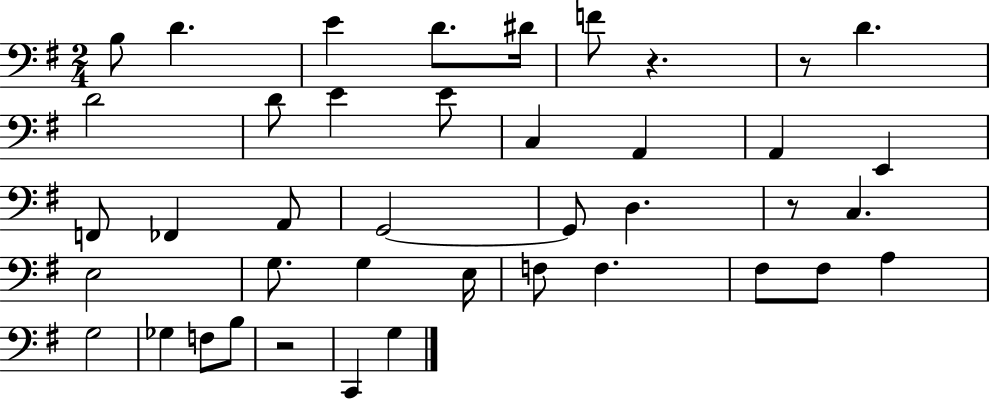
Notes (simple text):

B3/e D4/q. E4/q D4/e. D#4/s F4/e R/q. R/e D4/q. D4/h D4/e E4/q E4/e C3/q A2/q A2/q E2/q F2/e Fb2/q A2/e G2/h G2/e D3/q. R/e C3/q. E3/h G3/e. G3/q E3/s F3/e F3/q. F#3/e F#3/e A3/q G3/h Gb3/q F3/e B3/e R/h C2/q G3/q